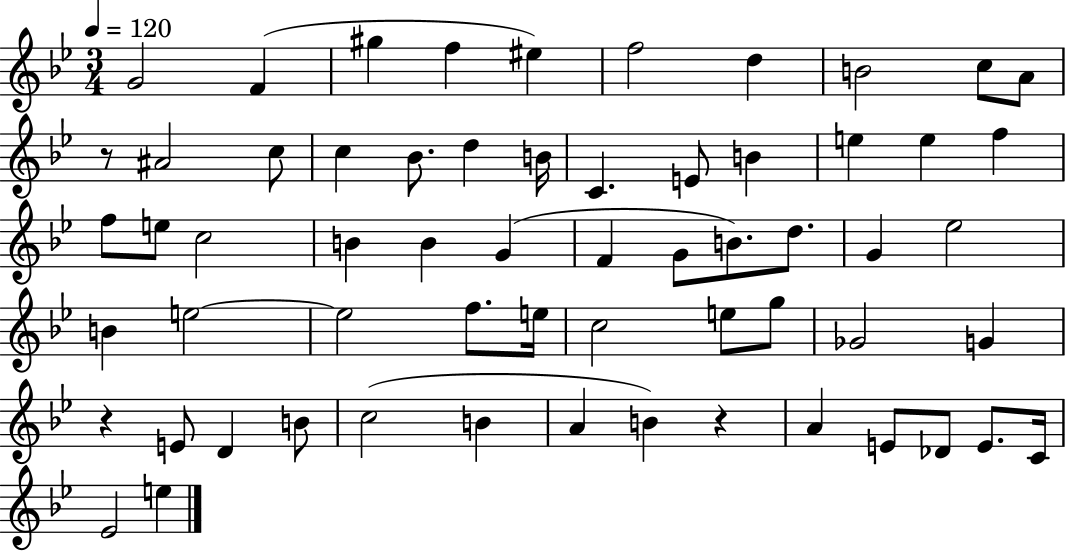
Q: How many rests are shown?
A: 3